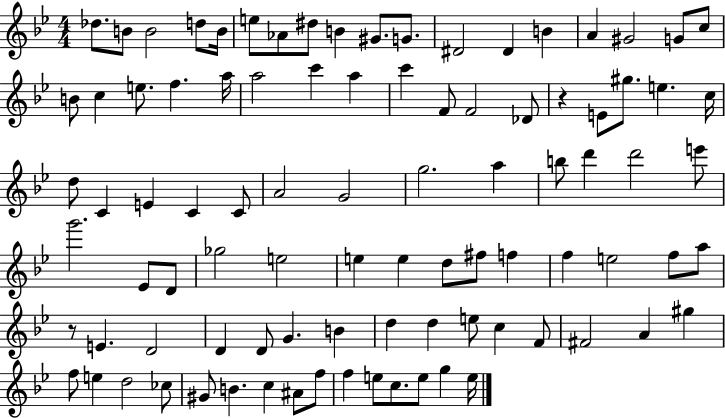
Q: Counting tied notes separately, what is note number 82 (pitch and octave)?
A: C5